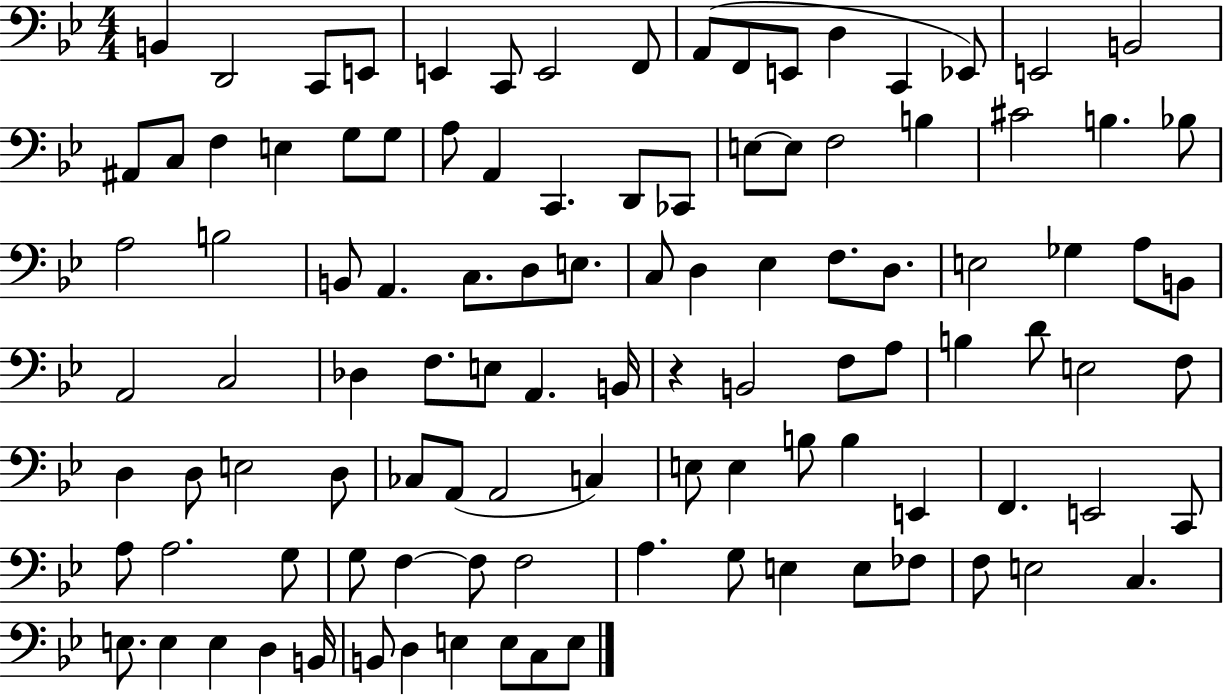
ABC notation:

X:1
T:
M:4/4
L:1/8
K:Bb clef=bass
=B,,2 D,,4 C,, =E,, | =E,,2 C,, =E,,4 F,, | (A,, F,, =E,, D,2 C,,2 _E,,) | =E,,4 =B,,4 |
^A,, C, F,2 =E,2 G, G, | A, A,,2 C,,3 D,, _C,, | =E,- =E, F,4 =B,2 | ^C4 =B,3 _B, |
A,4 =B,4 | =B,, A,,3 C,3/2 D, =E,3/2 | C, D,2 E,2 F,3/2 D,3/2 | =E,4 _G,2 A, =B,, |
A,,4 C,4 | _D,2 F,3/2 =E, A,,3 =B,,/2 | z2 =B,,4 F, A, | =B,2 D =E,4 F, |
D,2 D, =E,4 D, | _C, (A,, A,,4 =C,2) | =E, =E,2 =B, =B,2 =E,,2 | F,,3 =E,,4 C,, |
A, A,6 G, | G, F,2- F, F,4 | A,3 G, =E,2 =E, _F, | F, =E,4 C,3 |
=E,3/2 =E,2 =E,2 D,2 =B,,/2 | =B,, D,2 =E,2 =E, C, =E, |]